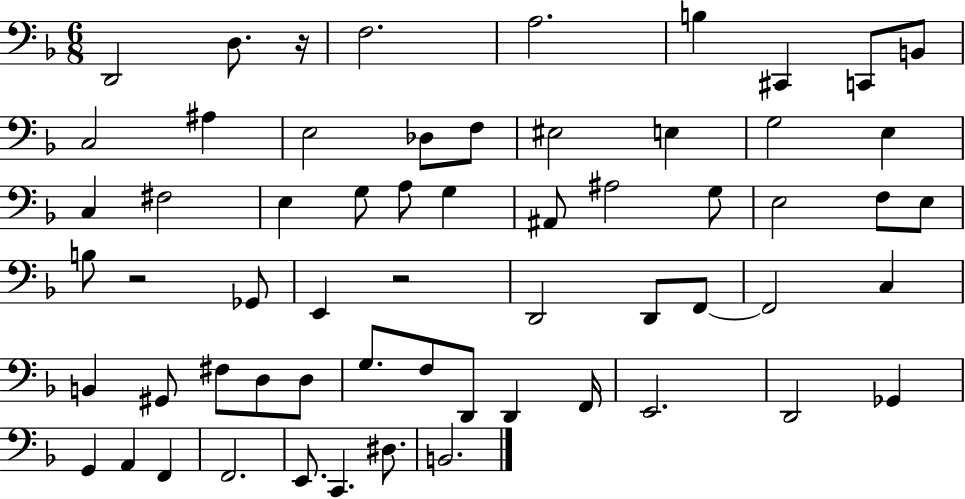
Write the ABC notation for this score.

X:1
T:
M:6/8
L:1/8
K:F clef=bass
D,,4 D,3/2 z/2 | F,6 | A,6 | =B,2 ^C,,2 =C,, =B,, |
C,4 ^A,2 | E,4 _D, F, | ^E,4 =E,2 | G,4 E,2 |
C,2 ^F,4 | E,2 G, A, G,2 | ^A,, ^A,4 G, | E,4 F, E, |
=B, z4 _G,, | E,,2 z4 | D,,4 D,, F,,- | F,,4 C,2 |
=B,,2 ^G,, ^F, D, D, | G,3/2 F, D,, D,,2 F,,/2 | E,,6 | D,,4 _G,,2 |
G,,2 A,,2 F,,2 | F,,6 | E,,3/2 C,,3 ^D,3/2 | =B,,6 |]